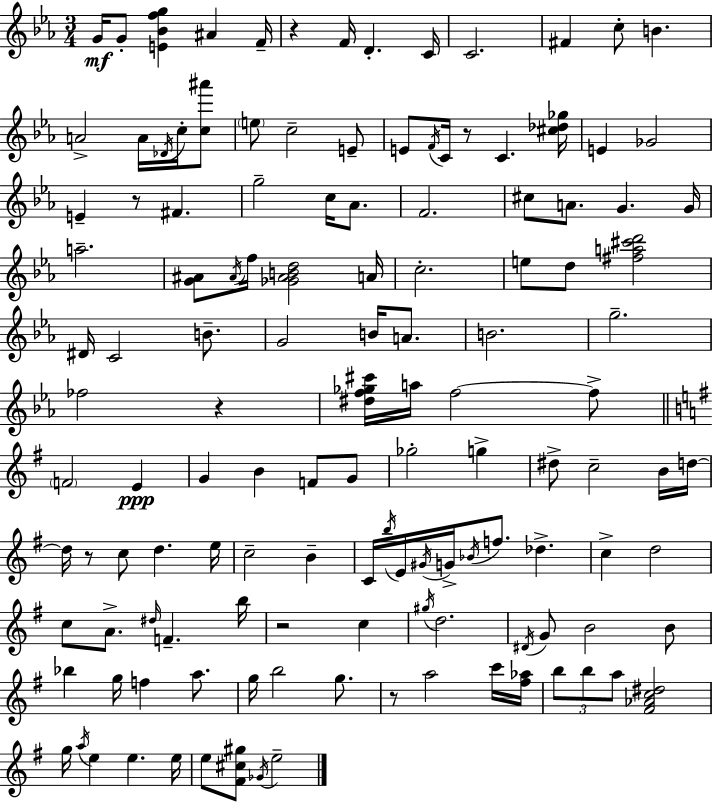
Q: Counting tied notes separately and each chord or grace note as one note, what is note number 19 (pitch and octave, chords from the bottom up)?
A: C5